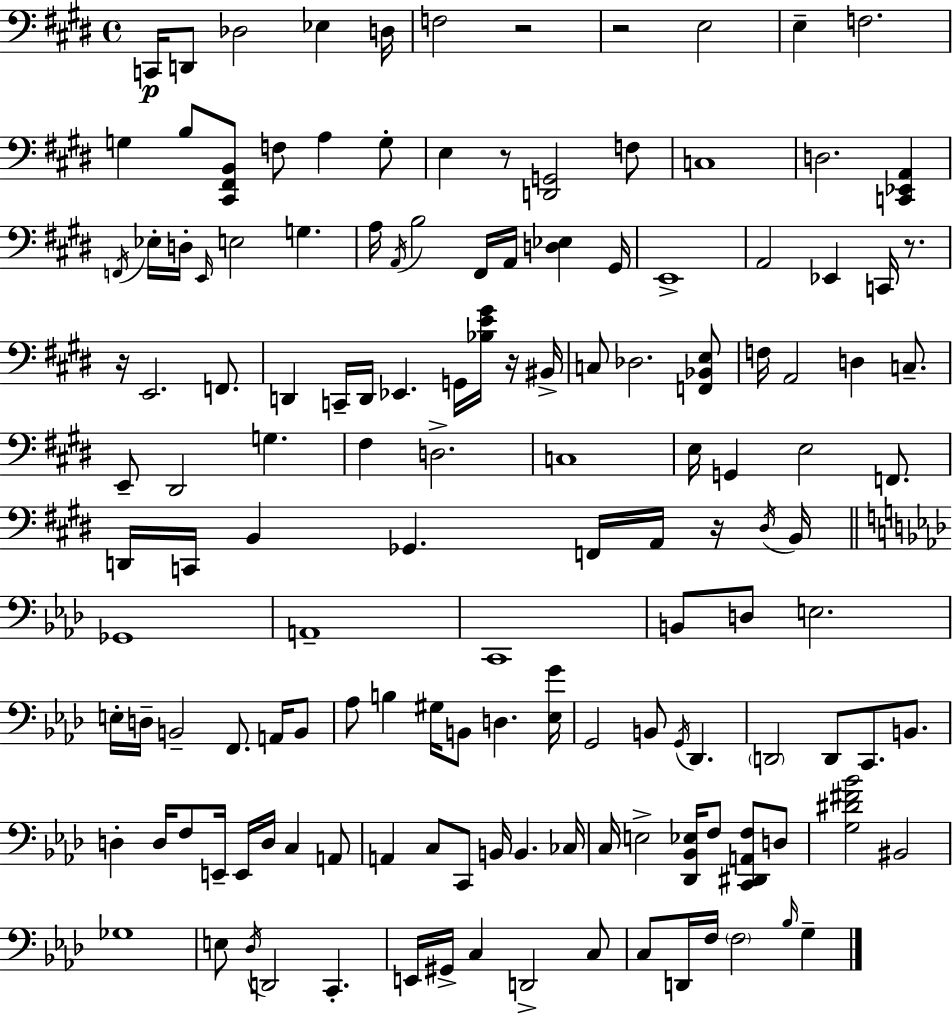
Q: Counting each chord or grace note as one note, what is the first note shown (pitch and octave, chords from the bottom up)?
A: C2